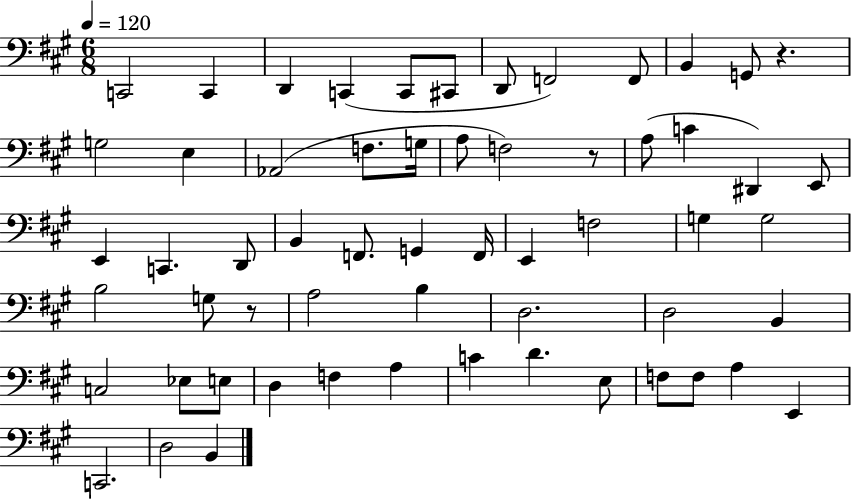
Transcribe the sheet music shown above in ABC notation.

X:1
T:
M:6/8
L:1/8
Q:1/4=120
K:A clef=bass
=C,,4 =C,,2 | D,,2 (=C,,2 =C,, ^C,, | D,, =F,,4) =F,, | B,,2 =G,, z3 |
=G,4 E,2 | (_A,,4 =F,3/2 =G,/2 | A, =F,4) z | (A, =C2 ^D,,2) E,, |
E,,2 =C,,3 D,, | B,,2 =F,,3/2 =G,,2 =F,,/2 | E,,2 =F,4 | =G,2 =G,4 |
B,4 =G, z | A,4 B,2 | D,6 | D,4 B,,2 |
=C,4 _E, =E, | D,2 =F,2 A,2 | =C2 D3 E, | =F, =F, A,2 E,,2 |
=C,,6 | D,4 B,,2 |]